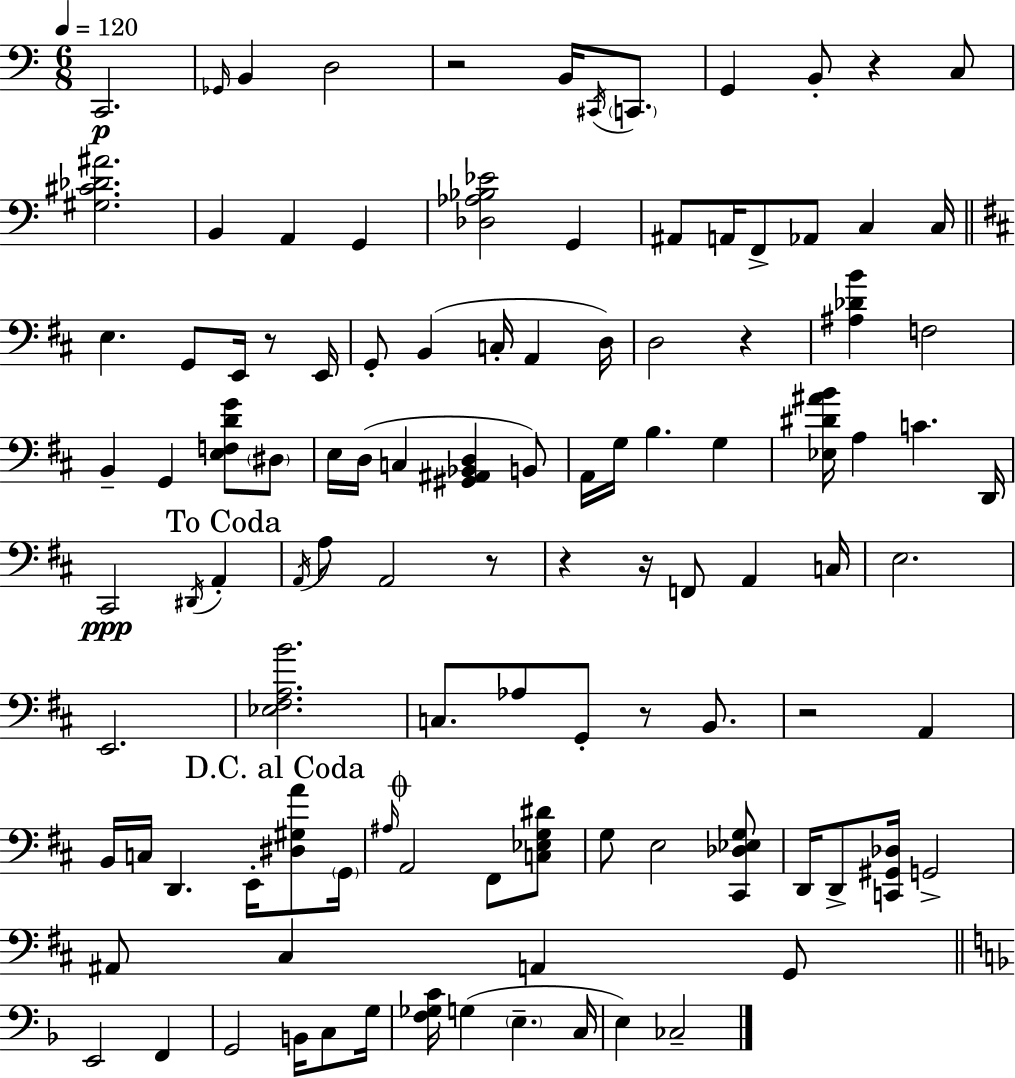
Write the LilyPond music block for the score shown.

{
  \clef bass
  \numericTimeSignature
  \time 6/8
  \key c \major
  \tempo 4 = 120
  c,2.\p | \grace { ges,16 } b,4 d2 | r2 b,16 \acciaccatura { cis,16 } \parenthesize c,8. | g,4 b,8-. r4 c8 | \break <gis cis' des' ais'>2. | b,4 a,4 g,4 | <des aes bes ees'>2 g,4 | ais,8 a,16 f,8-> aes,8 c4 c16 | \break \bar "||" \break \key b \minor e4. g,8 e,16 r8 e,16 | g,8-. b,4( c16-. a,4 d16) | d2 r4 | <ais des' b'>4 f2 | \break b,4-- g,4 <e f d' g'>8 \parenthesize dis8 | e16 d16( c4 <gis, ais, bes, d>4 b,8) | a,16 g16 b4. g4 | <ees dis' ais' b'>16 a4 c'4. d,16 | \break cis,2\ppp \acciaccatura { dis,16 } a,4-. | \once \override Score.RehearsalMark.break-visibility = #begin-of-line-invisible \once \override Score.RehearsalMark.self-alignment-X = #RIGHT \mark "To Coda" \acciaccatura { a,16 } a8 a,2 r8 | r4 r16 f,8 a,4 c16 | e2. | \break e,2. | <ees fis a b'>2. | c8. aes8 g,8-. r8 b,8. | r2 a,4 | \break b,16 c16 d,4. e,16-. <dis gis a'>8 \parenthesize g,16 | \once \override Score.RehearsalMark.break-visibility = #begin-of-line-invisible \once \override Score.RehearsalMark.self-alignment-X = #RIGHT \mark "D.C. al Coda" \grace { ais16 } <>^\markup { \musicglyph "scripts.coda" } a,2 fis,8 <c ees g dis'>8 | g8 e2 <cis, des ees g>8 | d,16 d,8-> <c, gis, des>16 g,2-> | \break ais,8 cis4 a,4 g,8 | \bar "||" \break \key f \major e,2 f,4 | g,2 b,16 c8 g16 | <f ges c'>16 g4( \parenthesize e4.-- c16 | e4) ces2-- | \break \bar "|."
}